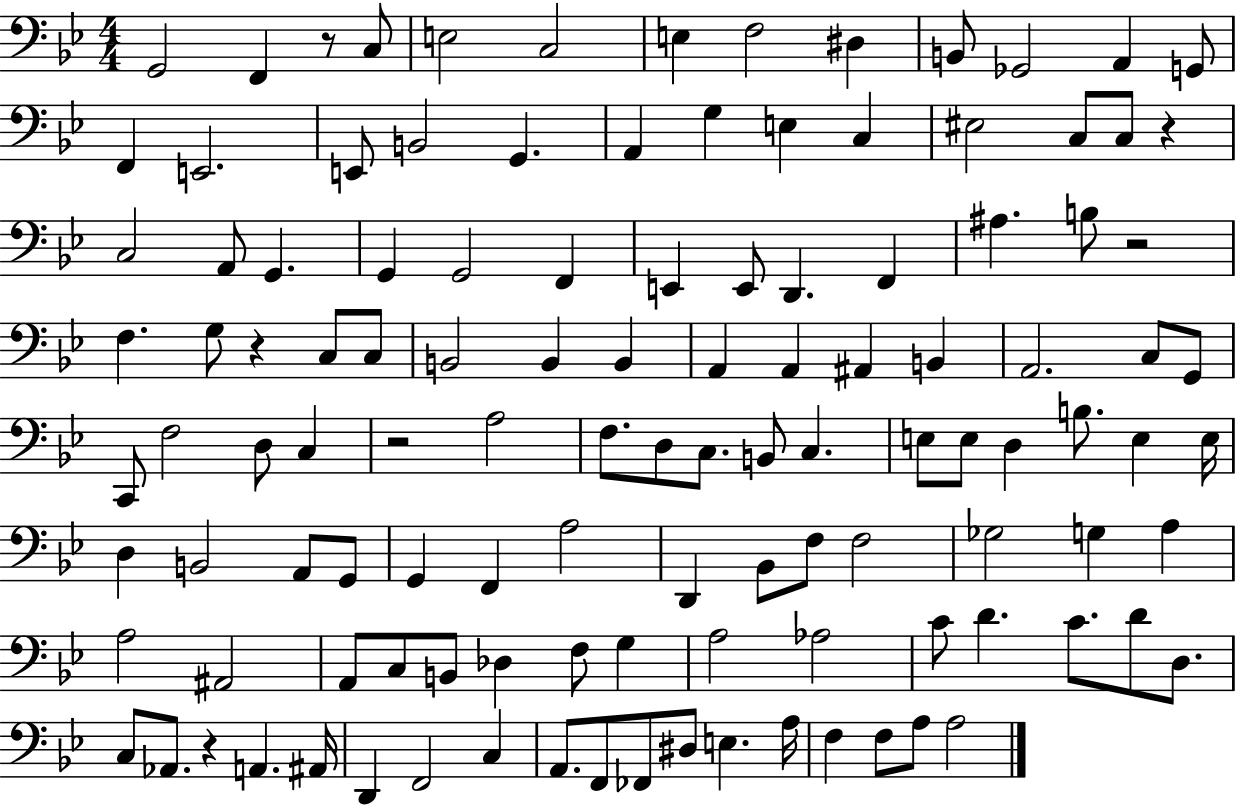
X:1
T:
M:4/4
L:1/8
K:Bb clef=bass
G,,4 F,,2 z C, | =E,4 C,4 | =E,2 F,4 ^D,2 | =B,, _G,,4 A,,2 =G,, |
F,,2 =E,,6 | =E,, =B,,4 G,,3 | A,,2 G,2 =E,2 C,2 | ^E,4 C, C, z2 |
C,4 A,, G,,3 | G,,2 G,,4 F,,2 | =E,,2 =E,, D,,3 F,,2 | ^A,3 =B, z4 |
F,3 G, z2 C, C, | =B,,4 =B,,2 =B,,2 | A,,2 A,,2 ^A,,2 =B,,2 | A,,6 C, G,, |
C,, F,4 D, C,2 | z4 A,4 | F,3/2 D, C,3/2 =B,, C,3 | =E, =E, D,2 =B,3/2 =E,2 =E,/2 |
D,2 =B,,4 A,, G,, | G,,2 F,,2 A,4 | D,,2 B,, F, F,4 | _G,4 =G,2 A,2 |
A,4 ^A,,4 | A,, C, =B,, _D,2 F, G,2 | A,4 _A,4 | C D3 C3/2 D D,3/2 |
C, _A,,3/2 z2 =A,,3 ^A,,/2 | D,,2 F,,4 C,2 | A,,3/2 F,, _F,, ^D, =E,3 A,/2 | F,2 F, A, A,4 |]